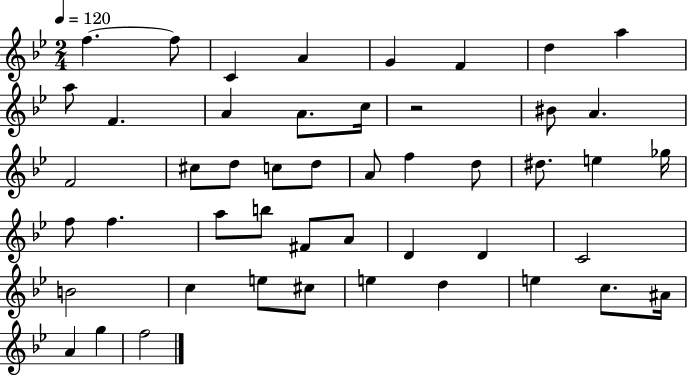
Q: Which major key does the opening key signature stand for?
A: Bb major